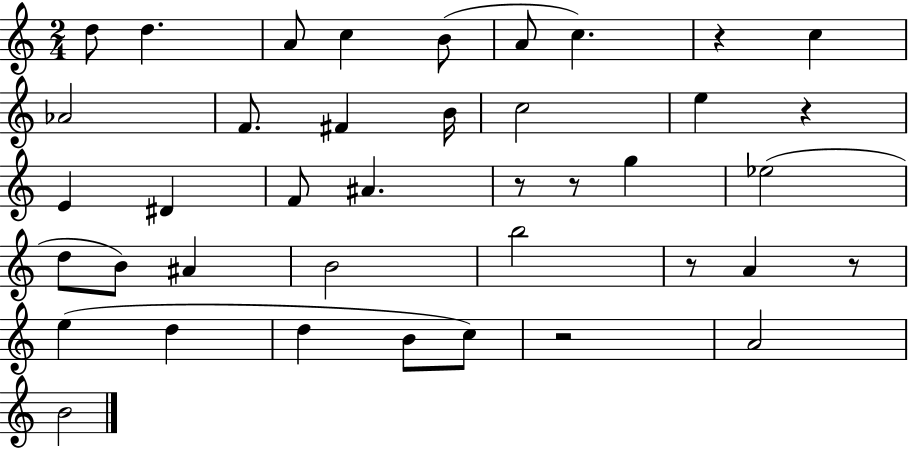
X:1
T:
M:2/4
L:1/8
K:C
d d3 | A c2 (B | A c3) | z2 c2 |
_A4 | F3/2 ^F2 B/2 | c4 | e2 z2 |
E2 ^D2 | F ^A3 | z z g2 | (_e4 |
d B) ^A2 | B4 | b4 | z A2 z |
(e2 d2 | d2 B c) | z4 | A4 |
B4 |]